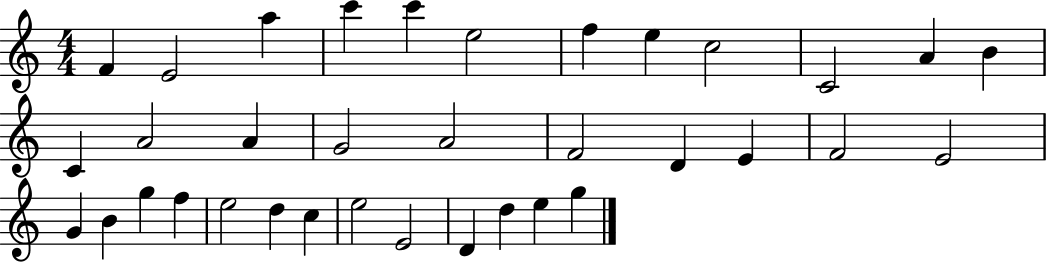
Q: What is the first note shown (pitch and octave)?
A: F4